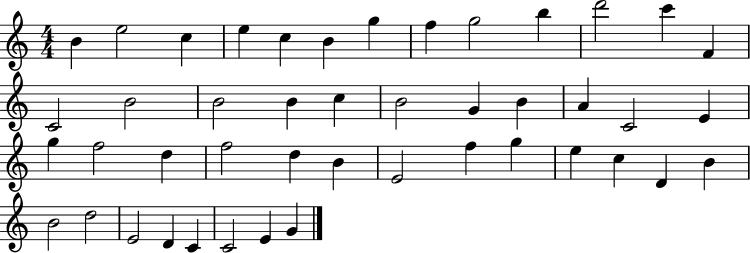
{
  \clef treble
  \numericTimeSignature
  \time 4/4
  \key c \major
  b'4 e''2 c''4 | e''4 c''4 b'4 g''4 | f''4 g''2 b''4 | d'''2 c'''4 f'4 | \break c'2 b'2 | b'2 b'4 c''4 | b'2 g'4 b'4 | a'4 c'2 e'4 | \break g''4 f''2 d''4 | f''2 d''4 b'4 | e'2 f''4 g''4 | e''4 c''4 d'4 b'4 | \break b'2 d''2 | e'2 d'4 c'4 | c'2 e'4 g'4 | \bar "|."
}